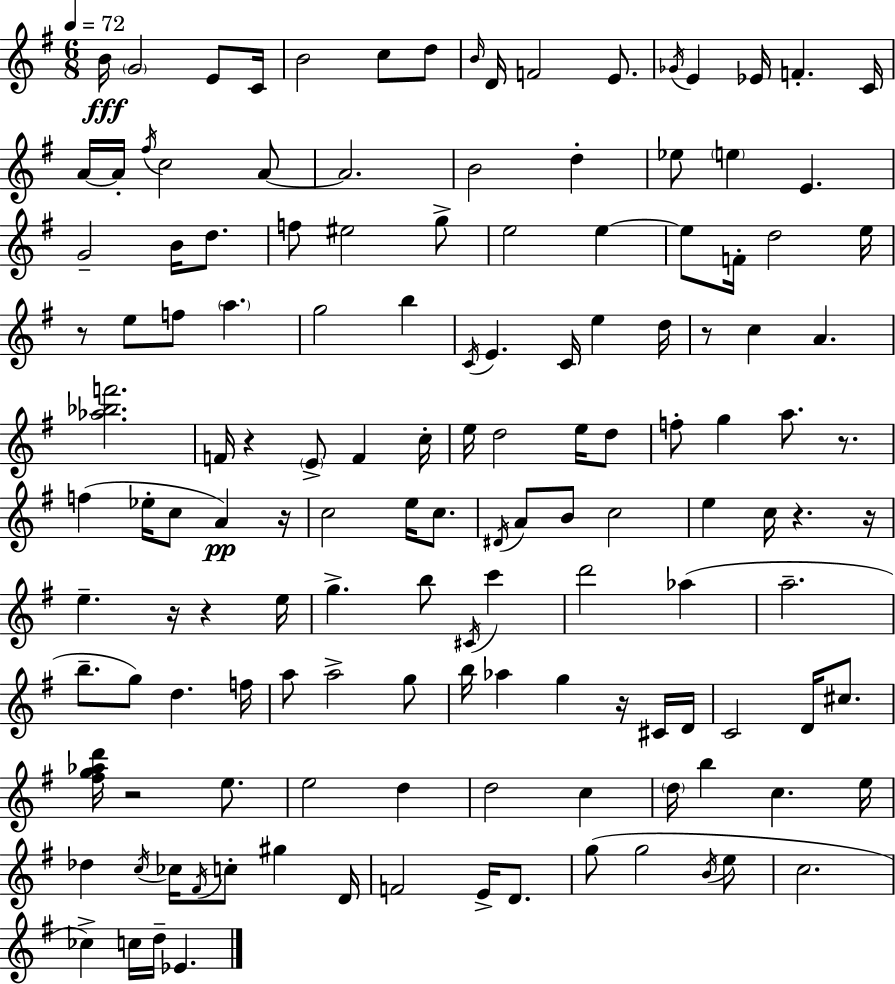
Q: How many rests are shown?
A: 11